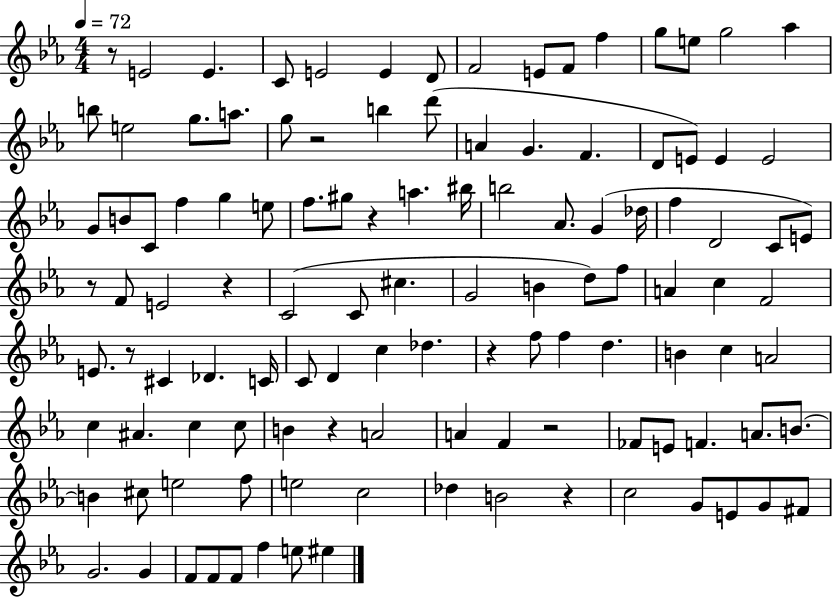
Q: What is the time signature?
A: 4/4